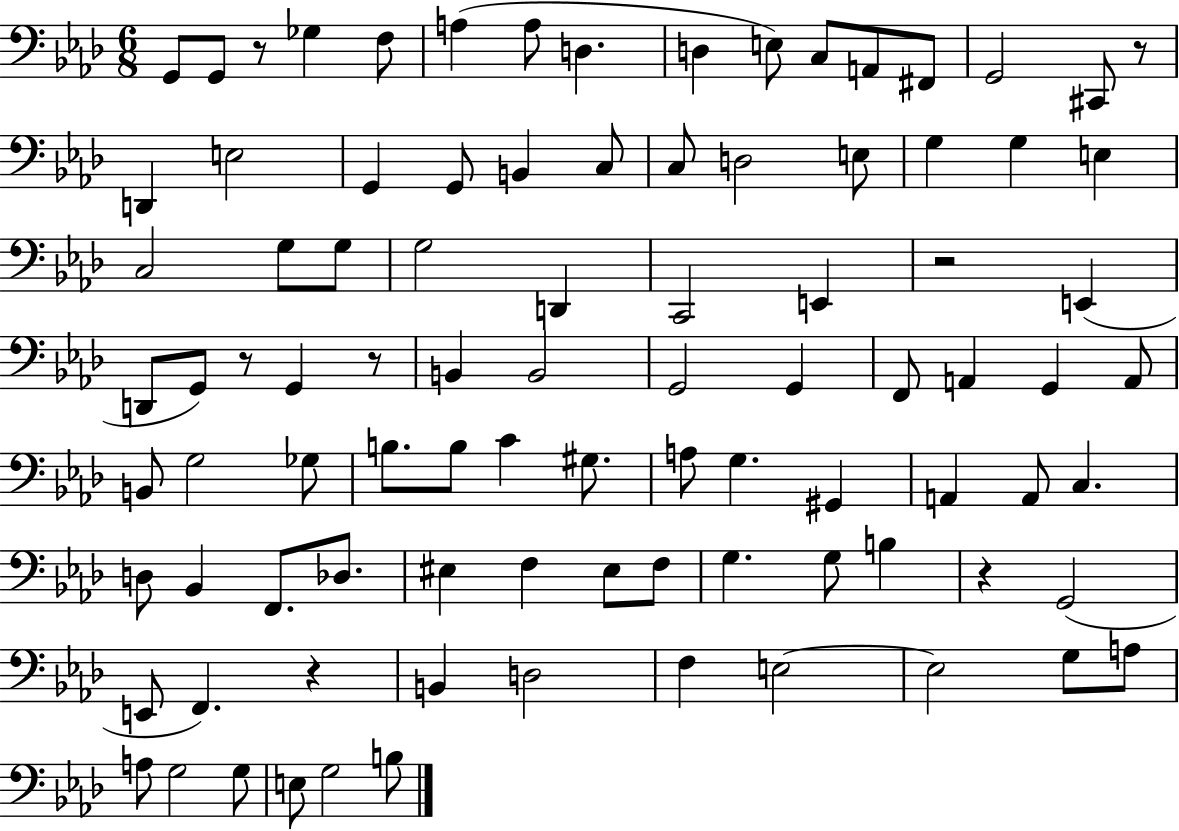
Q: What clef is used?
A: bass